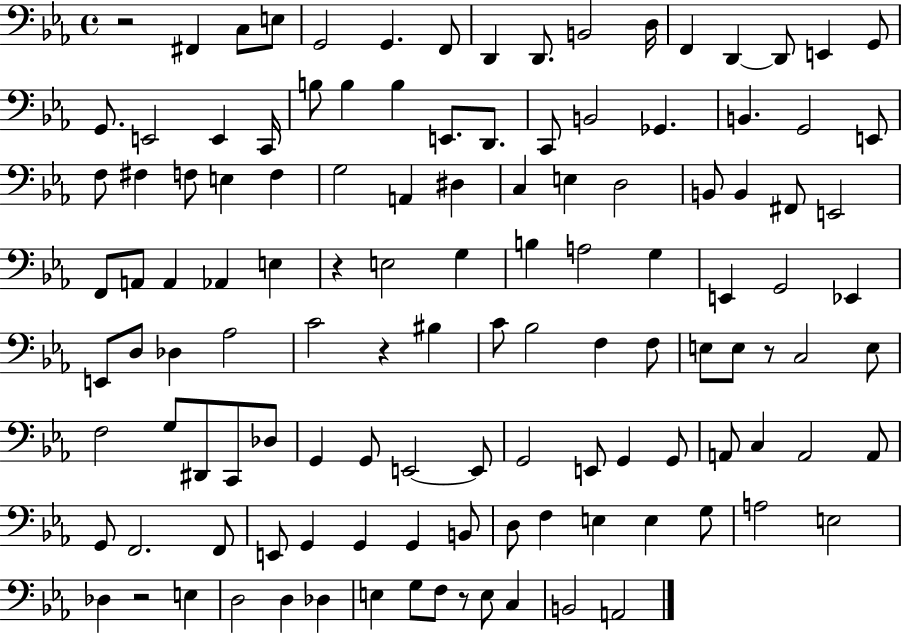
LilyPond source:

{
  \clef bass
  \time 4/4
  \defaultTimeSignature
  \key ees \major
  r2 fis,4 c8 e8 | g,2 g,4. f,8 | d,4 d,8. b,2 d16 | f,4 d,4~ d,8 e,4 g,8 | \break g,8. e,2 e,4 c,16 | b8 b4 b4 e,8. d,8. | c,8 b,2 ges,4. | b,4. g,2 e,8 | \break f8 fis4 f8 e4 f4 | g2 a,4 dis4 | c4 e4 d2 | b,8 b,4 fis,8 e,2 | \break f,8 a,8 a,4 aes,4 e4 | r4 e2 g4 | b4 a2 g4 | e,4 g,2 ees,4 | \break e,8 d8 des4 aes2 | c'2 r4 bis4 | c'8 bes2 f4 f8 | e8 e8 r8 c2 e8 | \break f2 g8 dis,8 c,8 des8 | g,4 g,8 e,2~ e,8 | g,2 e,8 g,4 g,8 | a,8 c4 a,2 a,8 | \break g,8 f,2. f,8 | e,8 g,4 g,4 g,4 b,8 | d8 f4 e4 e4 g8 | a2 e2 | \break des4 r2 e4 | d2 d4 des4 | e4 g8 f8 r8 e8 c4 | b,2 a,2 | \break \bar "|."
}